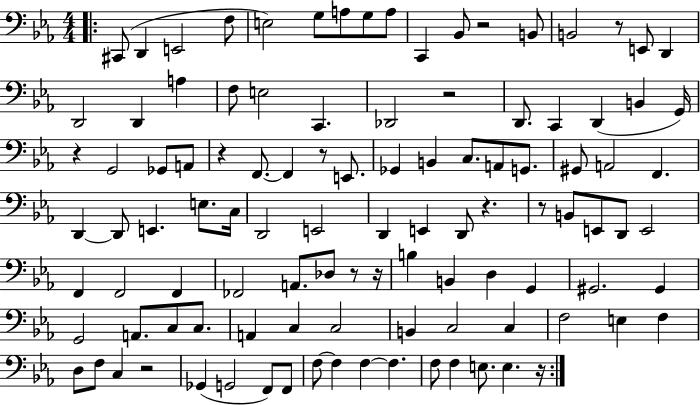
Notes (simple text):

C#2/e D2/q E2/h F3/e E3/h G3/e A3/e G3/e A3/e C2/q Bb2/e R/h B2/e B2/h R/e E2/e D2/q D2/h D2/q A3/q F3/e E3/h C2/q. Db2/h R/h D2/e. C2/q D2/q B2/q G2/s R/q G2/h Gb2/e A2/e R/q F2/e. F2/q R/e E2/e. Gb2/q B2/q C3/e. A2/e G2/e. G#2/e A2/h F2/q. D2/q D2/e E2/q. E3/e. C3/s D2/h E2/h D2/q E2/q D2/e R/q. R/e B2/e E2/e D2/e E2/h F2/q F2/h F2/q Fb2/h A2/e. Db3/e R/e R/s B3/q B2/q D3/q G2/q G#2/h. G#2/q G2/h A2/e. C3/e C3/e. A2/q C3/q C3/h B2/q C3/h C3/q F3/h E3/q F3/q D3/e F3/e C3/q R/h Gb2/q G2/h F2/e F2/e F3/e F3/q F3/q F3/q. F3/e F3/q E3/e. E3/q. R/s